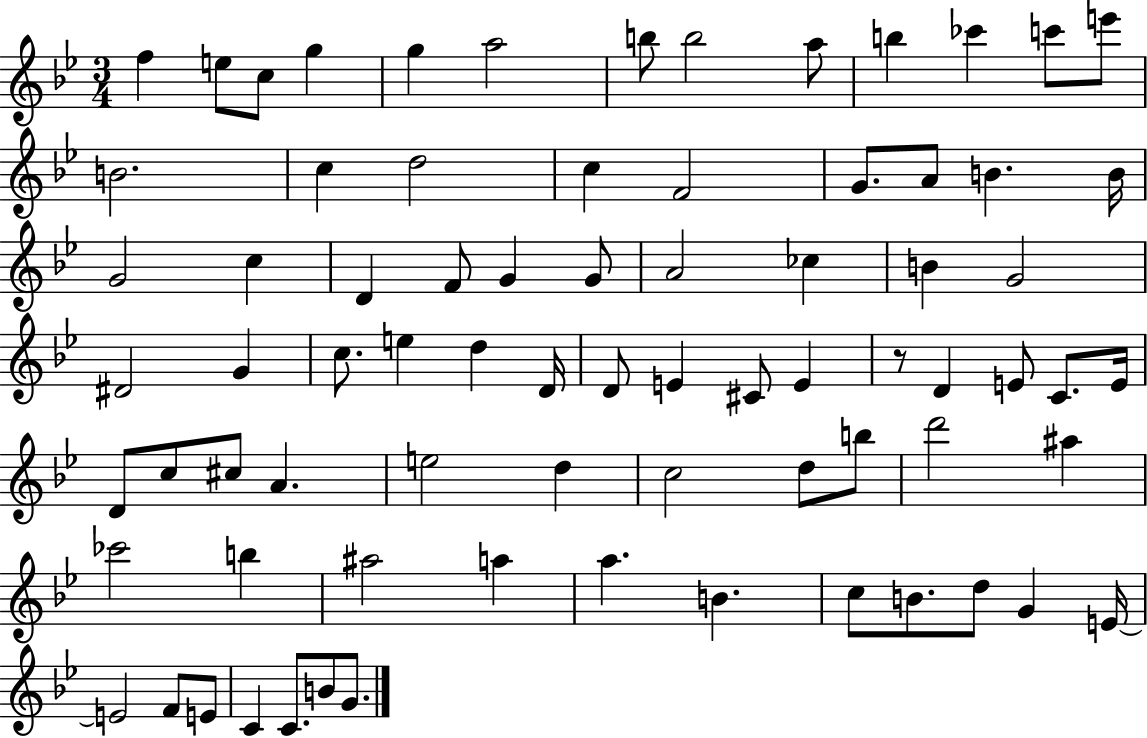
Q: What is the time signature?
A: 3/4